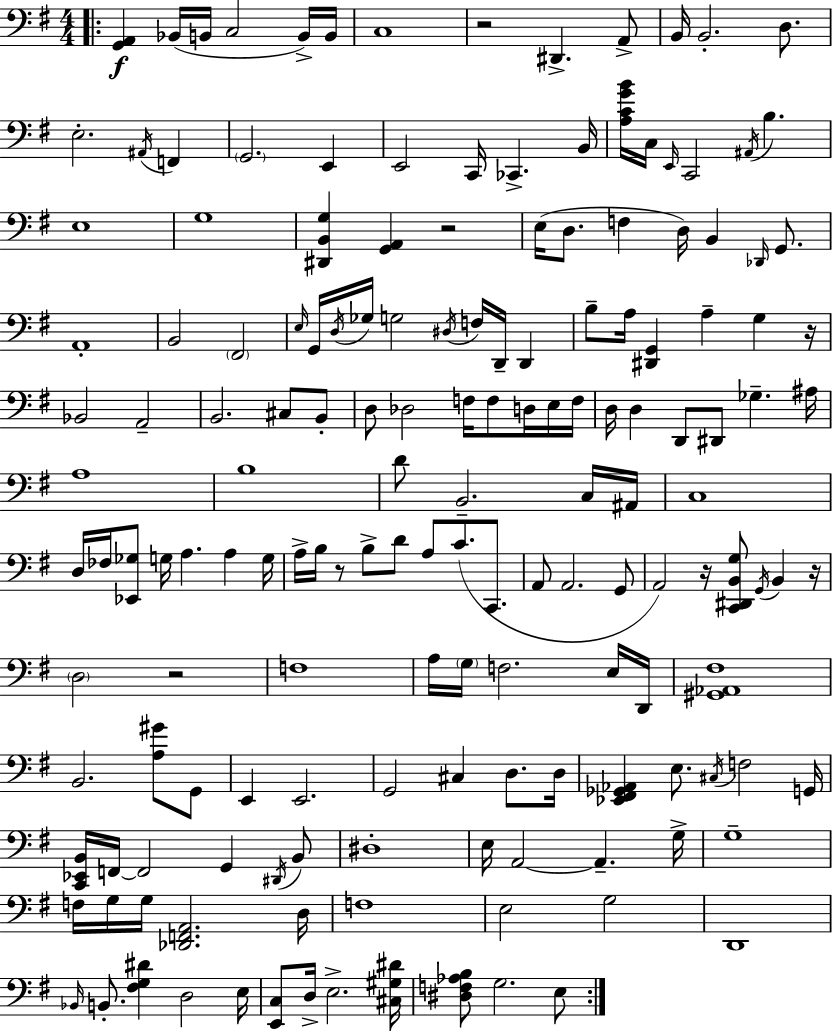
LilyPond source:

{
  \clef bass
  \numericTimeSignature
  \time 4/4
  \key g \major
  \repeat volta 2 { \bar ".|:" <g, a,>4\f bes,16( b,16 c2 b,16->) b,16 | c1 | r2 dis,4.-> a,8-> | b,16 b,2.-. d8. | \break e2.-. \acciaccatura { ais,16 } f,4 | \parenthesize g,2. e,4 | e,2 c,16 ces,4.-> b,16 | <a c' g' b'>16 c16 \grace { e,16 } c,2 \acciaccatura { ais,16 } b4. | \break e1 | g1 | <dis, b, g>4 <g, a,>4 r2 | e16( d8. f4 d16) b,4 \grace { des,16 } g,8. | \break a,1-. | b,2 \parenthesize fis,2 | \grace { e16 } g,16 \acciaccatura { d16 } ges16 g2 \acciaccatura { dis16 } f16 d,16-- d,4 | b8-- a16 <dis, g,>4 a4-- g4 r16 | \break bes,2 a,2-- | b,2. cis8 b,8-. | d8 des2 f16 f8 d16 e16 f16 | d16 d4 d,8 dis,8 ges4.-- ais16 | \break a1 | b1 | d'8 b,2.-- c16 ais,16 | c1 | \break d16 fes16 <ees, ges>8 g16 a4. a4 g16 | a16-> b16 r8 b8-> d'8 a8 c'8.( c,8. | a,8 a,2. g,8 | a,2) r16 <c, dis, b, g>8 \acciaccatura { g,16 } b,4 r16 | \break \parenthesize d2 r2 | f1 | a16 \parenthesize g16 f2. e16 d,16 | <gis, aes, fis>1 | \break b,2. <a gis'>8 g,8 | e,4 e,2. | g,2 cis4 d8. d16 | <ees, fis, ges, aes,>4 e8. \acciaccatura { cis16 } f2 g,16 | \break <c, ees, b,>16 f,16~ f,2 g,4 \acciaccatura { dis,16 } b,8 | dis1-. | e16 a,2~ a,4.-- g16-> | g1-- | \break f16 g16 g16 <des, f, a,>2. d16 | f1 | e2 g2 | d,1 | \break \grace { bes,16 } b,8.-. <fis g dis'>4 d2 e16 | <e, c>8 d16-> e2.-> <cis gis dis'>16 | <dis f aes b>8 g2. e8 | }
}